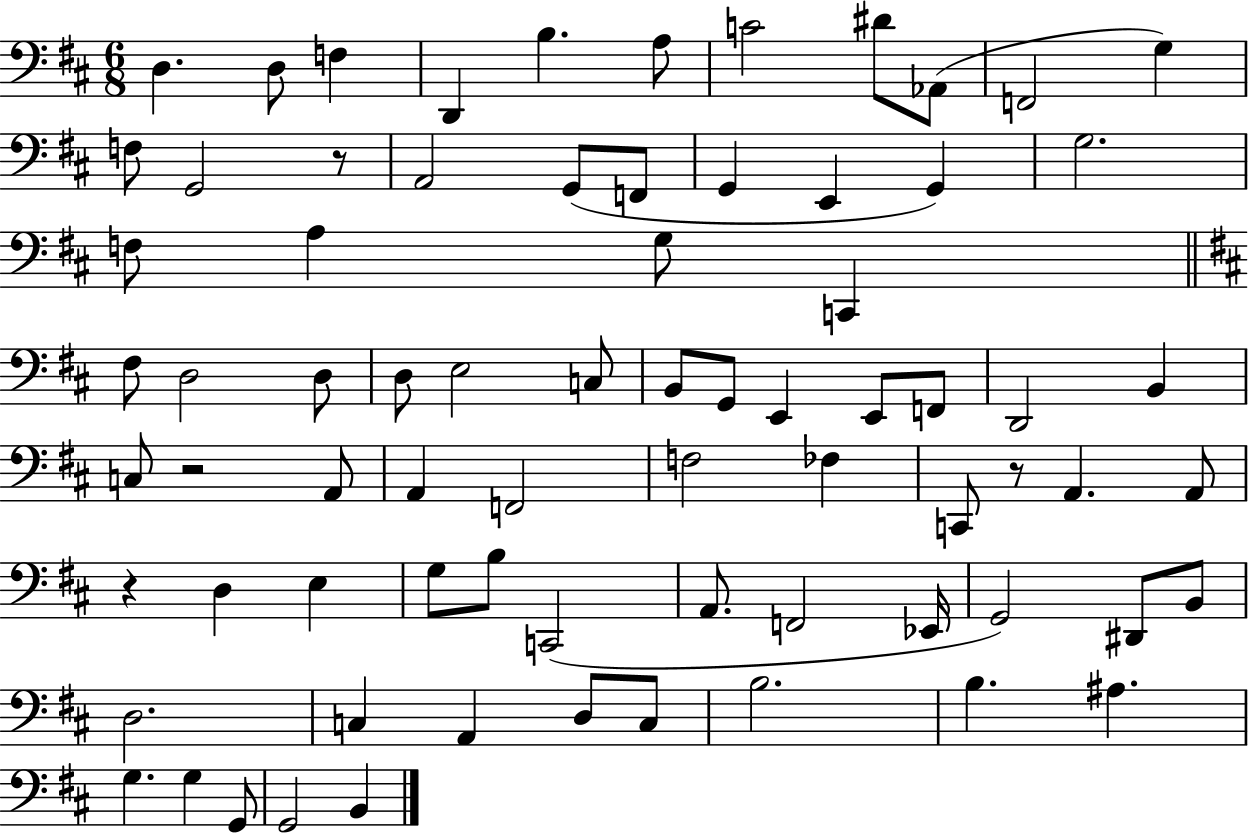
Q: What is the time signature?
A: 6/8